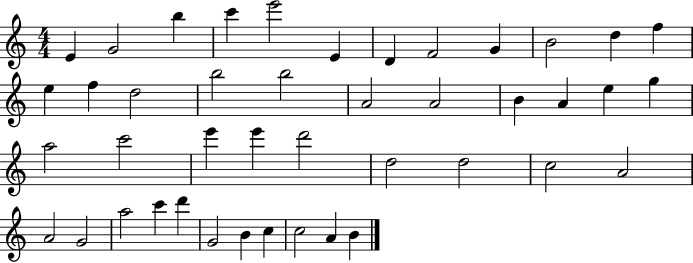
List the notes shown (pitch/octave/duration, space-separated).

E4/q G4/h B5/q C6/q E6/h E4/q D4/q F4/h G4/q B4/h D5/q F5/q E5/q F5/q D5/h B5/h B5/h A4/h A4/h B4/q A4/q E5/q G5/q A5/h C6/h E6/q E6/q D6/h D5/h D5/h C5/h A4/h A4/h G4/h A5/h C6/q D6/q G4/h B4/q C5/q C5/h A4/q B4/q